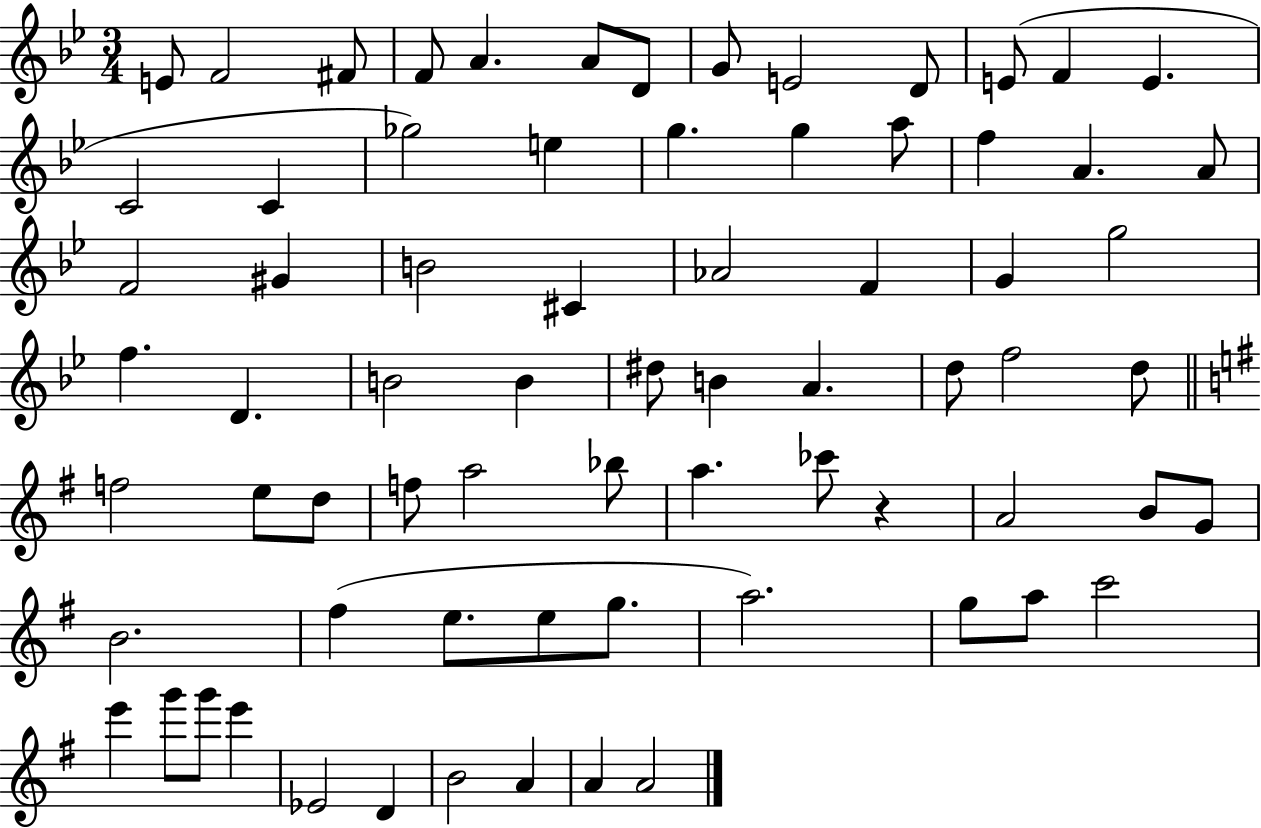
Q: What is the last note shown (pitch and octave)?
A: A4